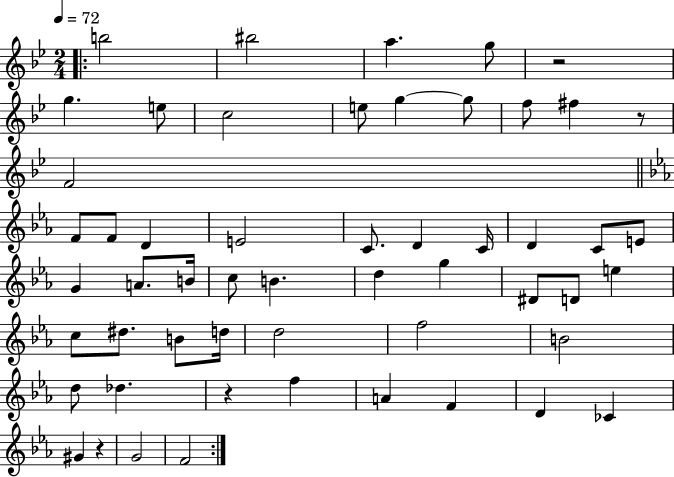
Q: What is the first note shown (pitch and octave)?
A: B5